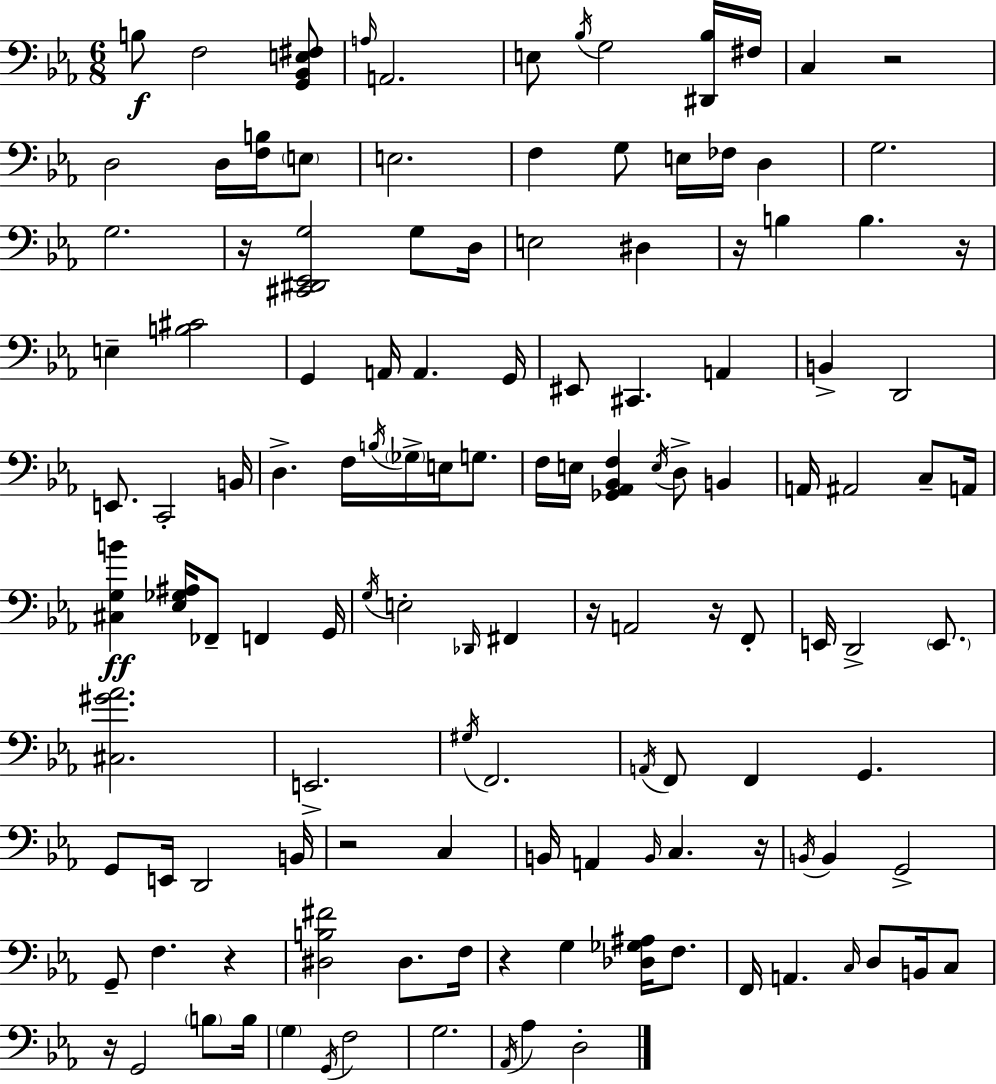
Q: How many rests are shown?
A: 11